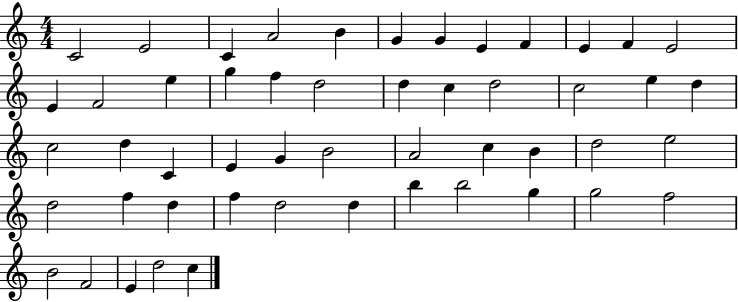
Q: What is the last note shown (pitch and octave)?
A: C5